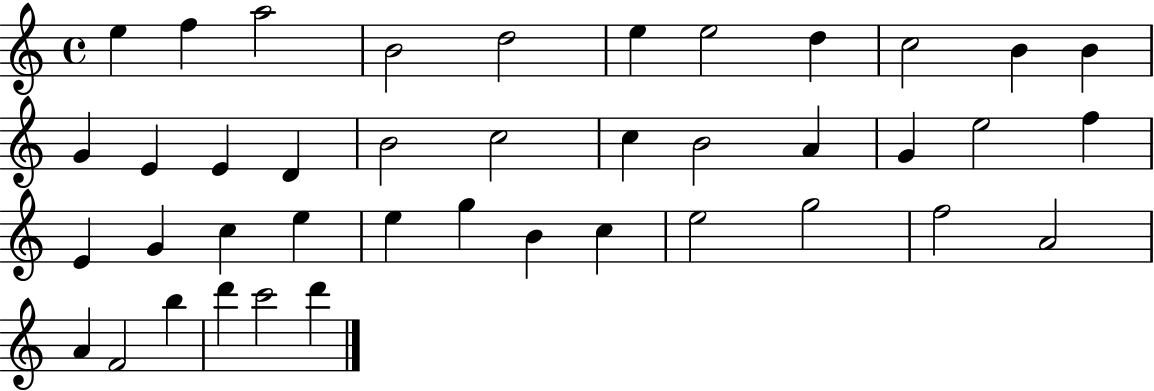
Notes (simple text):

E5/q F5/q A5/h B4/h D5/h E5/q E5/h D5/q C5/h B4/q B4/q G4/q E4/q E4/q D4/q B4/h C5/h C5/q B4/h A4/q G4/q E5/h F5/q E4/q G4/q C5/q E5/q E5/q G5/q B4/q C5/q E5/h G5/h F5/h A4/h A4/q F4/h B5/q D6/q C6/h D6/q